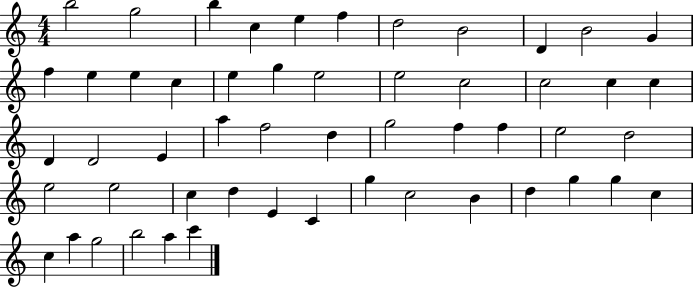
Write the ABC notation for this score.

X:1
T:
M:4/4
L:1/8
K:C
b4 g4 | b2 c2 e2 f2 | d4 B4 | D2 B4 G2 |
f2 e2 e2 c2 | e2 g2 e4 | e4 c4 | c4 c2 c2 |
D2 D4 E2 | a2 f4 d2 | g4 f2 f2 | e4 d4 |
e4 e4 | c2 d2 E2 C2 | g2 c4 B2 | d2 g2 g2 c2 |
c2 a2 g4 | b4 a2 c'2 |]